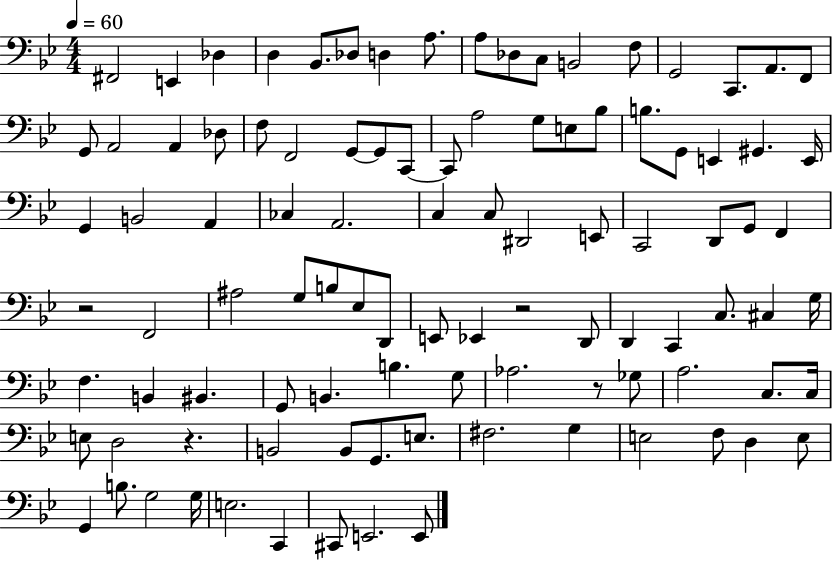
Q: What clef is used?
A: bass